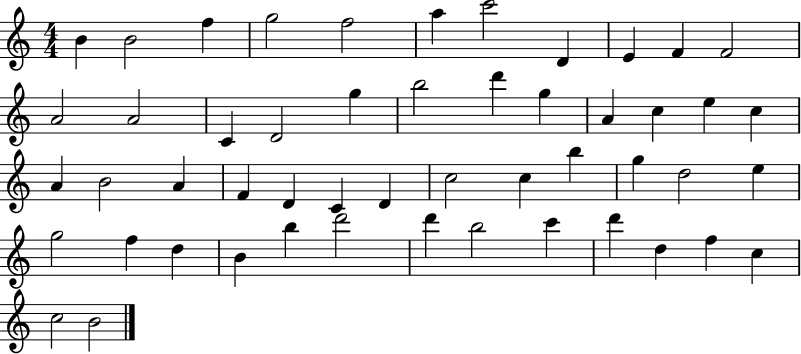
X:1
T:
M:4/4
L:1/8
K:C
B2 B4 f2 | g4 f4 | a2 c'4 D2 | E2 F2 F4 |
A4 A4 | C2 D4 g2 | b4 d'2 g2 | A2 c2 e2 c2 |
A2 B4 A2 | F2 D2 C2 D2 | c4 c2 b2 | g2 d4 e2 |
g4 f2 d2 | B2 b2 d'4 | d'2 b4 c'2 | d'2 d2 f2 c2 |
c4 B4 |]